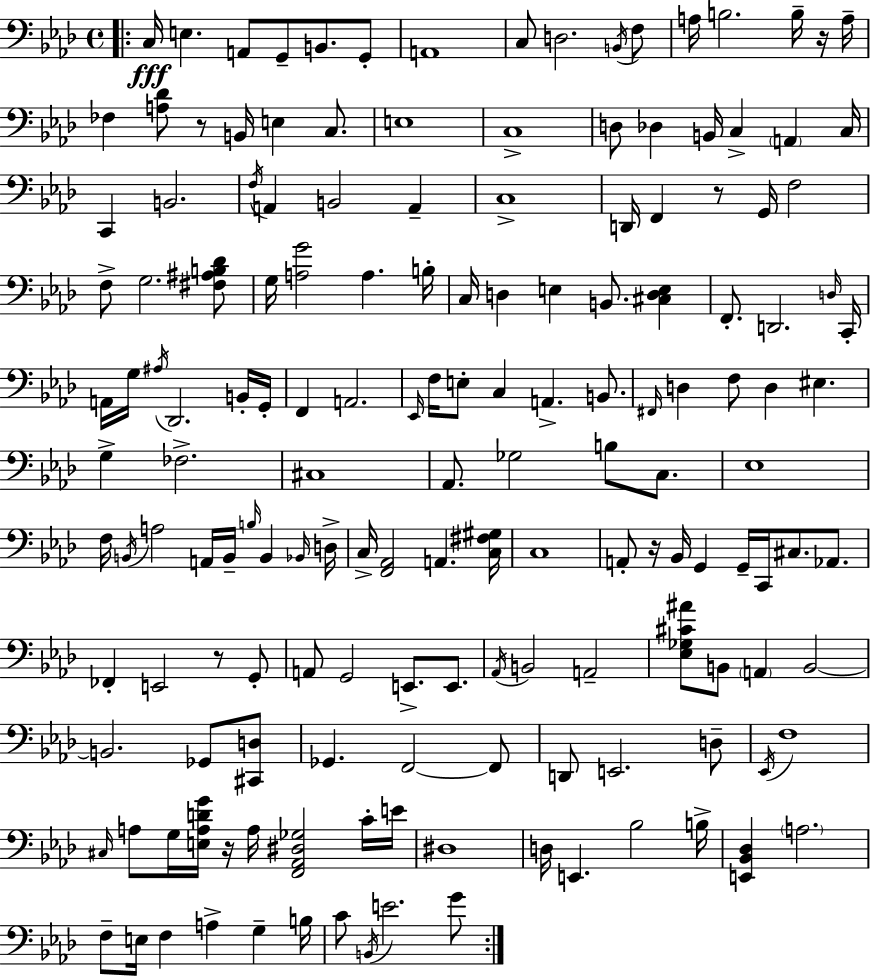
{
  \clef bass
  \time 4/4
  \defaultTimeSignature
  \key f \minor
  \repeat volta 2 { \bar ".|:" c16\fff e4. a,8 g,8-- b,8. g,8-. | a,1 | c8 d2. \acciaccatura { b,16 } f8 | a16 b2. b16-- r16 a16-- | \break fes4 <a des'>8 r8 b,16 e4 c8. | e1 | c1-> | d8 des4 b,16 c4-> \parenthesize a,4 c16 | \break c,4 b,2. | \acciaccatura { f16 } a,4 b,2 a,4-- | c1-> | d,16 f,4 r8 g,16 f2 | \break f8-> g2. <fis ais b des'>8 | g16 <a g'>2 a4. b16-. | c16 d4 e4 b,8. <cis d e>4 | f,8.-. d,2. \grace { d16 } c,16-. | \break a,16 g16 \acciaccatura { ais16 } des,2. b,16-. g,16-. | f,4 a,2. | \grace { ees,16 } f16 e8-. c4 a,4.-> b,8. | \grace { fis,16 } d4 f8 d4 eis4. | \break g4-> fes2.-> | cis1 | aes,8. ges2 b8 c8. | ees1 | \break f16 \acciaccatura { b,16 } a2 a,16 b,16-- \grace { b16 } b,4 \grace { bes,16 } d16-> | c16-> <f, aes,>2 a,4. <c fis gis>16 | c1 | a,8-. r16 bes,16 g,4 g,16-- c,16 cis8. aes,8. | \break fes,4-. e,2 r8 g,8-. | a,8 g,2 e,8.-> e,8. | \acciaccatura { aes,16 } b,2 a,2-- | <ees ges cis' ais'>8 b,8 \parenthesize a,4 b,2~ | \break b,2. ges,8 <cis, d>8 | ges,4. f,2~ f,8 | d,8 e,2. d8-- | \acciaccatura { ees,16 } f1 | \break \grace { cis16 } a8 g16 <e a d' g'>16 r16 a16 <f, aes, dis ges>2 c'16-. e'16 | dis1 | d16 e,4. bes2 b16-> | <e, bes, des>4 \parenthesize a2. | \break f8-- e16 f4 a4-> g4-- b16 | c'8 \acciaccatura { b,16 } e'2. g'8 | }
}